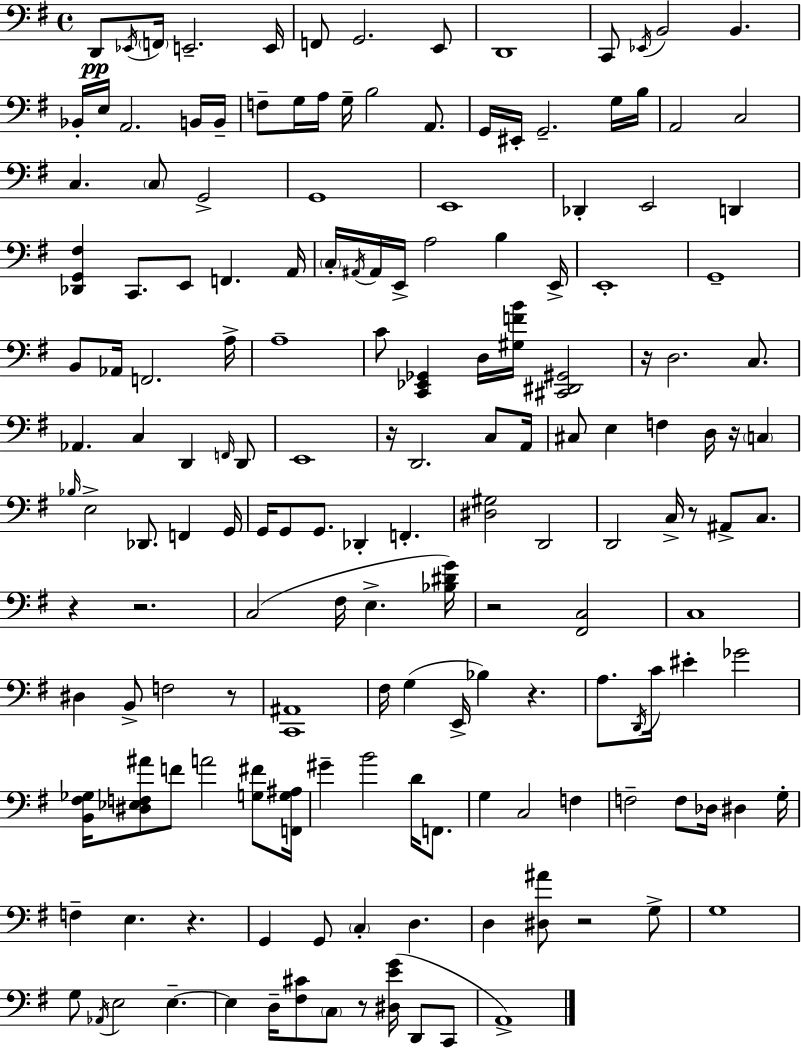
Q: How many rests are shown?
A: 12